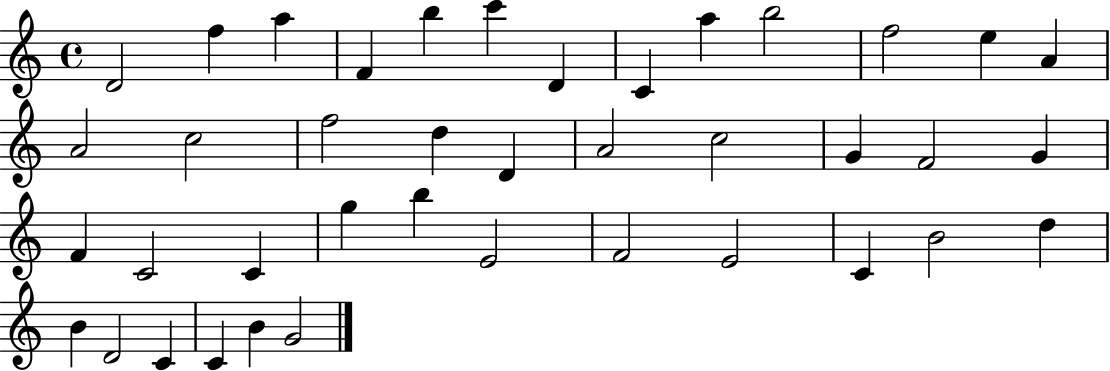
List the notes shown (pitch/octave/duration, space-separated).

D4/h F5/q A5/q F4/q B5/q C6/q D4/q C4/q A5/q B5/h F5/h E5/q A4/q A4/h C5/h F5/h D5/q D4/q A4/h C5/h G4/q F4/h G4/q F4/q C4/h C4/q G5/q B5/q E4/h F4/h E4/h C4/q B4/h D5/q B4/q D4/h C4/q C4/q B4/q G4/h